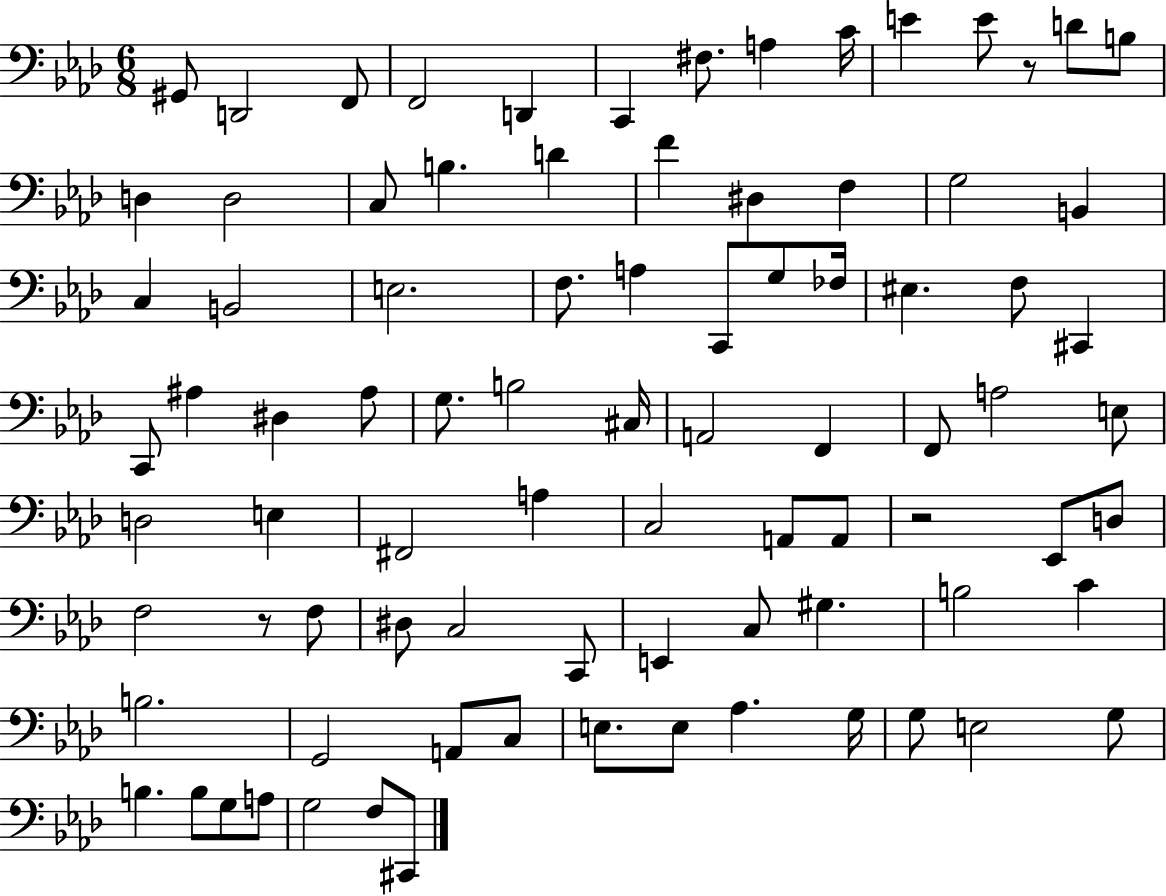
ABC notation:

X:1
T:
M:6/8
L:1/8
K:Ab clef=bass
^G,, =D,,4 F,, | F,,4 =D,,2 | C,,2 ^F,3/2 =A,2 C/2 | =E2 =E z =D =B, |
=D,2 =D,4 | C, =B,3 =D2 | F2 ^D,2 F,2 | G,4 =B,,2 |
C,2 =B,,4 | =E,6 | F,3/2 =A,2 C,, G, _F,/2 | ^E,3 F, ^C,,2 |
C,, ^A,2 ^D,2 ^A, | G,3/2 =B,4 ^C,/2 | =A,,4 F,,2 | F,, =A,4 =E, |
=D,4 =E,2 | ^F,,4 =A,2 | C,4 =A,, =A,, | z4 E,, =D, |
F,4 z F, | ^D, C,4 C,, | =E,,2 C, ^G,3 | =B,4 C2 |
=B,6 | G,,4 =A,, C, | =E,3/2 =E, A,3 G,/2 | G, =E,4 G, |
=B,3 =B, G, =A, | G,4 F, ^C,, |]